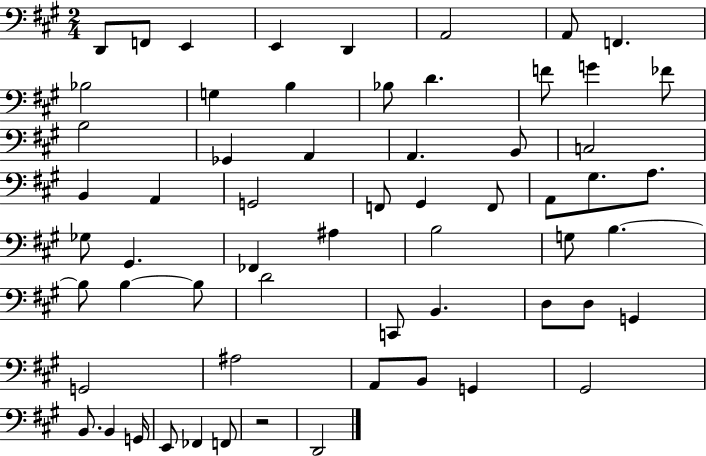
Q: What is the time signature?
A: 2/4